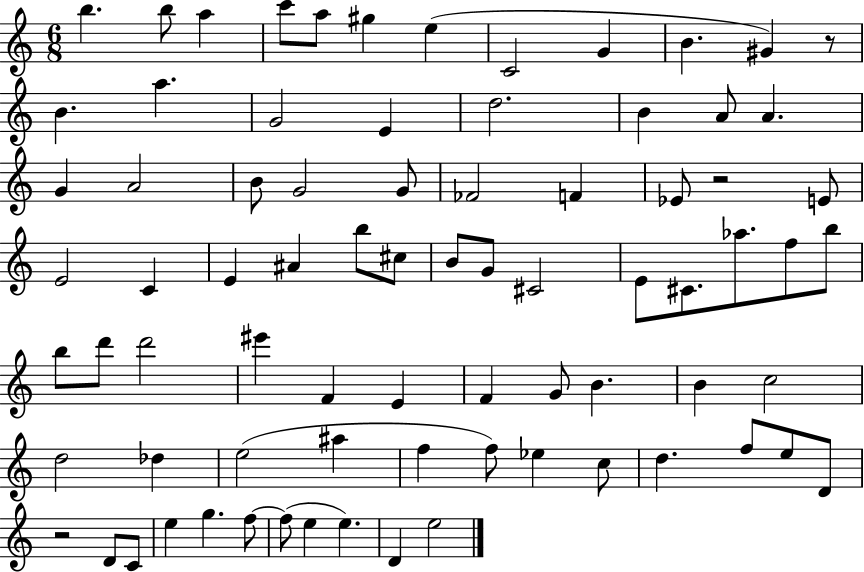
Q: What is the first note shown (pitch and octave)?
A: B5